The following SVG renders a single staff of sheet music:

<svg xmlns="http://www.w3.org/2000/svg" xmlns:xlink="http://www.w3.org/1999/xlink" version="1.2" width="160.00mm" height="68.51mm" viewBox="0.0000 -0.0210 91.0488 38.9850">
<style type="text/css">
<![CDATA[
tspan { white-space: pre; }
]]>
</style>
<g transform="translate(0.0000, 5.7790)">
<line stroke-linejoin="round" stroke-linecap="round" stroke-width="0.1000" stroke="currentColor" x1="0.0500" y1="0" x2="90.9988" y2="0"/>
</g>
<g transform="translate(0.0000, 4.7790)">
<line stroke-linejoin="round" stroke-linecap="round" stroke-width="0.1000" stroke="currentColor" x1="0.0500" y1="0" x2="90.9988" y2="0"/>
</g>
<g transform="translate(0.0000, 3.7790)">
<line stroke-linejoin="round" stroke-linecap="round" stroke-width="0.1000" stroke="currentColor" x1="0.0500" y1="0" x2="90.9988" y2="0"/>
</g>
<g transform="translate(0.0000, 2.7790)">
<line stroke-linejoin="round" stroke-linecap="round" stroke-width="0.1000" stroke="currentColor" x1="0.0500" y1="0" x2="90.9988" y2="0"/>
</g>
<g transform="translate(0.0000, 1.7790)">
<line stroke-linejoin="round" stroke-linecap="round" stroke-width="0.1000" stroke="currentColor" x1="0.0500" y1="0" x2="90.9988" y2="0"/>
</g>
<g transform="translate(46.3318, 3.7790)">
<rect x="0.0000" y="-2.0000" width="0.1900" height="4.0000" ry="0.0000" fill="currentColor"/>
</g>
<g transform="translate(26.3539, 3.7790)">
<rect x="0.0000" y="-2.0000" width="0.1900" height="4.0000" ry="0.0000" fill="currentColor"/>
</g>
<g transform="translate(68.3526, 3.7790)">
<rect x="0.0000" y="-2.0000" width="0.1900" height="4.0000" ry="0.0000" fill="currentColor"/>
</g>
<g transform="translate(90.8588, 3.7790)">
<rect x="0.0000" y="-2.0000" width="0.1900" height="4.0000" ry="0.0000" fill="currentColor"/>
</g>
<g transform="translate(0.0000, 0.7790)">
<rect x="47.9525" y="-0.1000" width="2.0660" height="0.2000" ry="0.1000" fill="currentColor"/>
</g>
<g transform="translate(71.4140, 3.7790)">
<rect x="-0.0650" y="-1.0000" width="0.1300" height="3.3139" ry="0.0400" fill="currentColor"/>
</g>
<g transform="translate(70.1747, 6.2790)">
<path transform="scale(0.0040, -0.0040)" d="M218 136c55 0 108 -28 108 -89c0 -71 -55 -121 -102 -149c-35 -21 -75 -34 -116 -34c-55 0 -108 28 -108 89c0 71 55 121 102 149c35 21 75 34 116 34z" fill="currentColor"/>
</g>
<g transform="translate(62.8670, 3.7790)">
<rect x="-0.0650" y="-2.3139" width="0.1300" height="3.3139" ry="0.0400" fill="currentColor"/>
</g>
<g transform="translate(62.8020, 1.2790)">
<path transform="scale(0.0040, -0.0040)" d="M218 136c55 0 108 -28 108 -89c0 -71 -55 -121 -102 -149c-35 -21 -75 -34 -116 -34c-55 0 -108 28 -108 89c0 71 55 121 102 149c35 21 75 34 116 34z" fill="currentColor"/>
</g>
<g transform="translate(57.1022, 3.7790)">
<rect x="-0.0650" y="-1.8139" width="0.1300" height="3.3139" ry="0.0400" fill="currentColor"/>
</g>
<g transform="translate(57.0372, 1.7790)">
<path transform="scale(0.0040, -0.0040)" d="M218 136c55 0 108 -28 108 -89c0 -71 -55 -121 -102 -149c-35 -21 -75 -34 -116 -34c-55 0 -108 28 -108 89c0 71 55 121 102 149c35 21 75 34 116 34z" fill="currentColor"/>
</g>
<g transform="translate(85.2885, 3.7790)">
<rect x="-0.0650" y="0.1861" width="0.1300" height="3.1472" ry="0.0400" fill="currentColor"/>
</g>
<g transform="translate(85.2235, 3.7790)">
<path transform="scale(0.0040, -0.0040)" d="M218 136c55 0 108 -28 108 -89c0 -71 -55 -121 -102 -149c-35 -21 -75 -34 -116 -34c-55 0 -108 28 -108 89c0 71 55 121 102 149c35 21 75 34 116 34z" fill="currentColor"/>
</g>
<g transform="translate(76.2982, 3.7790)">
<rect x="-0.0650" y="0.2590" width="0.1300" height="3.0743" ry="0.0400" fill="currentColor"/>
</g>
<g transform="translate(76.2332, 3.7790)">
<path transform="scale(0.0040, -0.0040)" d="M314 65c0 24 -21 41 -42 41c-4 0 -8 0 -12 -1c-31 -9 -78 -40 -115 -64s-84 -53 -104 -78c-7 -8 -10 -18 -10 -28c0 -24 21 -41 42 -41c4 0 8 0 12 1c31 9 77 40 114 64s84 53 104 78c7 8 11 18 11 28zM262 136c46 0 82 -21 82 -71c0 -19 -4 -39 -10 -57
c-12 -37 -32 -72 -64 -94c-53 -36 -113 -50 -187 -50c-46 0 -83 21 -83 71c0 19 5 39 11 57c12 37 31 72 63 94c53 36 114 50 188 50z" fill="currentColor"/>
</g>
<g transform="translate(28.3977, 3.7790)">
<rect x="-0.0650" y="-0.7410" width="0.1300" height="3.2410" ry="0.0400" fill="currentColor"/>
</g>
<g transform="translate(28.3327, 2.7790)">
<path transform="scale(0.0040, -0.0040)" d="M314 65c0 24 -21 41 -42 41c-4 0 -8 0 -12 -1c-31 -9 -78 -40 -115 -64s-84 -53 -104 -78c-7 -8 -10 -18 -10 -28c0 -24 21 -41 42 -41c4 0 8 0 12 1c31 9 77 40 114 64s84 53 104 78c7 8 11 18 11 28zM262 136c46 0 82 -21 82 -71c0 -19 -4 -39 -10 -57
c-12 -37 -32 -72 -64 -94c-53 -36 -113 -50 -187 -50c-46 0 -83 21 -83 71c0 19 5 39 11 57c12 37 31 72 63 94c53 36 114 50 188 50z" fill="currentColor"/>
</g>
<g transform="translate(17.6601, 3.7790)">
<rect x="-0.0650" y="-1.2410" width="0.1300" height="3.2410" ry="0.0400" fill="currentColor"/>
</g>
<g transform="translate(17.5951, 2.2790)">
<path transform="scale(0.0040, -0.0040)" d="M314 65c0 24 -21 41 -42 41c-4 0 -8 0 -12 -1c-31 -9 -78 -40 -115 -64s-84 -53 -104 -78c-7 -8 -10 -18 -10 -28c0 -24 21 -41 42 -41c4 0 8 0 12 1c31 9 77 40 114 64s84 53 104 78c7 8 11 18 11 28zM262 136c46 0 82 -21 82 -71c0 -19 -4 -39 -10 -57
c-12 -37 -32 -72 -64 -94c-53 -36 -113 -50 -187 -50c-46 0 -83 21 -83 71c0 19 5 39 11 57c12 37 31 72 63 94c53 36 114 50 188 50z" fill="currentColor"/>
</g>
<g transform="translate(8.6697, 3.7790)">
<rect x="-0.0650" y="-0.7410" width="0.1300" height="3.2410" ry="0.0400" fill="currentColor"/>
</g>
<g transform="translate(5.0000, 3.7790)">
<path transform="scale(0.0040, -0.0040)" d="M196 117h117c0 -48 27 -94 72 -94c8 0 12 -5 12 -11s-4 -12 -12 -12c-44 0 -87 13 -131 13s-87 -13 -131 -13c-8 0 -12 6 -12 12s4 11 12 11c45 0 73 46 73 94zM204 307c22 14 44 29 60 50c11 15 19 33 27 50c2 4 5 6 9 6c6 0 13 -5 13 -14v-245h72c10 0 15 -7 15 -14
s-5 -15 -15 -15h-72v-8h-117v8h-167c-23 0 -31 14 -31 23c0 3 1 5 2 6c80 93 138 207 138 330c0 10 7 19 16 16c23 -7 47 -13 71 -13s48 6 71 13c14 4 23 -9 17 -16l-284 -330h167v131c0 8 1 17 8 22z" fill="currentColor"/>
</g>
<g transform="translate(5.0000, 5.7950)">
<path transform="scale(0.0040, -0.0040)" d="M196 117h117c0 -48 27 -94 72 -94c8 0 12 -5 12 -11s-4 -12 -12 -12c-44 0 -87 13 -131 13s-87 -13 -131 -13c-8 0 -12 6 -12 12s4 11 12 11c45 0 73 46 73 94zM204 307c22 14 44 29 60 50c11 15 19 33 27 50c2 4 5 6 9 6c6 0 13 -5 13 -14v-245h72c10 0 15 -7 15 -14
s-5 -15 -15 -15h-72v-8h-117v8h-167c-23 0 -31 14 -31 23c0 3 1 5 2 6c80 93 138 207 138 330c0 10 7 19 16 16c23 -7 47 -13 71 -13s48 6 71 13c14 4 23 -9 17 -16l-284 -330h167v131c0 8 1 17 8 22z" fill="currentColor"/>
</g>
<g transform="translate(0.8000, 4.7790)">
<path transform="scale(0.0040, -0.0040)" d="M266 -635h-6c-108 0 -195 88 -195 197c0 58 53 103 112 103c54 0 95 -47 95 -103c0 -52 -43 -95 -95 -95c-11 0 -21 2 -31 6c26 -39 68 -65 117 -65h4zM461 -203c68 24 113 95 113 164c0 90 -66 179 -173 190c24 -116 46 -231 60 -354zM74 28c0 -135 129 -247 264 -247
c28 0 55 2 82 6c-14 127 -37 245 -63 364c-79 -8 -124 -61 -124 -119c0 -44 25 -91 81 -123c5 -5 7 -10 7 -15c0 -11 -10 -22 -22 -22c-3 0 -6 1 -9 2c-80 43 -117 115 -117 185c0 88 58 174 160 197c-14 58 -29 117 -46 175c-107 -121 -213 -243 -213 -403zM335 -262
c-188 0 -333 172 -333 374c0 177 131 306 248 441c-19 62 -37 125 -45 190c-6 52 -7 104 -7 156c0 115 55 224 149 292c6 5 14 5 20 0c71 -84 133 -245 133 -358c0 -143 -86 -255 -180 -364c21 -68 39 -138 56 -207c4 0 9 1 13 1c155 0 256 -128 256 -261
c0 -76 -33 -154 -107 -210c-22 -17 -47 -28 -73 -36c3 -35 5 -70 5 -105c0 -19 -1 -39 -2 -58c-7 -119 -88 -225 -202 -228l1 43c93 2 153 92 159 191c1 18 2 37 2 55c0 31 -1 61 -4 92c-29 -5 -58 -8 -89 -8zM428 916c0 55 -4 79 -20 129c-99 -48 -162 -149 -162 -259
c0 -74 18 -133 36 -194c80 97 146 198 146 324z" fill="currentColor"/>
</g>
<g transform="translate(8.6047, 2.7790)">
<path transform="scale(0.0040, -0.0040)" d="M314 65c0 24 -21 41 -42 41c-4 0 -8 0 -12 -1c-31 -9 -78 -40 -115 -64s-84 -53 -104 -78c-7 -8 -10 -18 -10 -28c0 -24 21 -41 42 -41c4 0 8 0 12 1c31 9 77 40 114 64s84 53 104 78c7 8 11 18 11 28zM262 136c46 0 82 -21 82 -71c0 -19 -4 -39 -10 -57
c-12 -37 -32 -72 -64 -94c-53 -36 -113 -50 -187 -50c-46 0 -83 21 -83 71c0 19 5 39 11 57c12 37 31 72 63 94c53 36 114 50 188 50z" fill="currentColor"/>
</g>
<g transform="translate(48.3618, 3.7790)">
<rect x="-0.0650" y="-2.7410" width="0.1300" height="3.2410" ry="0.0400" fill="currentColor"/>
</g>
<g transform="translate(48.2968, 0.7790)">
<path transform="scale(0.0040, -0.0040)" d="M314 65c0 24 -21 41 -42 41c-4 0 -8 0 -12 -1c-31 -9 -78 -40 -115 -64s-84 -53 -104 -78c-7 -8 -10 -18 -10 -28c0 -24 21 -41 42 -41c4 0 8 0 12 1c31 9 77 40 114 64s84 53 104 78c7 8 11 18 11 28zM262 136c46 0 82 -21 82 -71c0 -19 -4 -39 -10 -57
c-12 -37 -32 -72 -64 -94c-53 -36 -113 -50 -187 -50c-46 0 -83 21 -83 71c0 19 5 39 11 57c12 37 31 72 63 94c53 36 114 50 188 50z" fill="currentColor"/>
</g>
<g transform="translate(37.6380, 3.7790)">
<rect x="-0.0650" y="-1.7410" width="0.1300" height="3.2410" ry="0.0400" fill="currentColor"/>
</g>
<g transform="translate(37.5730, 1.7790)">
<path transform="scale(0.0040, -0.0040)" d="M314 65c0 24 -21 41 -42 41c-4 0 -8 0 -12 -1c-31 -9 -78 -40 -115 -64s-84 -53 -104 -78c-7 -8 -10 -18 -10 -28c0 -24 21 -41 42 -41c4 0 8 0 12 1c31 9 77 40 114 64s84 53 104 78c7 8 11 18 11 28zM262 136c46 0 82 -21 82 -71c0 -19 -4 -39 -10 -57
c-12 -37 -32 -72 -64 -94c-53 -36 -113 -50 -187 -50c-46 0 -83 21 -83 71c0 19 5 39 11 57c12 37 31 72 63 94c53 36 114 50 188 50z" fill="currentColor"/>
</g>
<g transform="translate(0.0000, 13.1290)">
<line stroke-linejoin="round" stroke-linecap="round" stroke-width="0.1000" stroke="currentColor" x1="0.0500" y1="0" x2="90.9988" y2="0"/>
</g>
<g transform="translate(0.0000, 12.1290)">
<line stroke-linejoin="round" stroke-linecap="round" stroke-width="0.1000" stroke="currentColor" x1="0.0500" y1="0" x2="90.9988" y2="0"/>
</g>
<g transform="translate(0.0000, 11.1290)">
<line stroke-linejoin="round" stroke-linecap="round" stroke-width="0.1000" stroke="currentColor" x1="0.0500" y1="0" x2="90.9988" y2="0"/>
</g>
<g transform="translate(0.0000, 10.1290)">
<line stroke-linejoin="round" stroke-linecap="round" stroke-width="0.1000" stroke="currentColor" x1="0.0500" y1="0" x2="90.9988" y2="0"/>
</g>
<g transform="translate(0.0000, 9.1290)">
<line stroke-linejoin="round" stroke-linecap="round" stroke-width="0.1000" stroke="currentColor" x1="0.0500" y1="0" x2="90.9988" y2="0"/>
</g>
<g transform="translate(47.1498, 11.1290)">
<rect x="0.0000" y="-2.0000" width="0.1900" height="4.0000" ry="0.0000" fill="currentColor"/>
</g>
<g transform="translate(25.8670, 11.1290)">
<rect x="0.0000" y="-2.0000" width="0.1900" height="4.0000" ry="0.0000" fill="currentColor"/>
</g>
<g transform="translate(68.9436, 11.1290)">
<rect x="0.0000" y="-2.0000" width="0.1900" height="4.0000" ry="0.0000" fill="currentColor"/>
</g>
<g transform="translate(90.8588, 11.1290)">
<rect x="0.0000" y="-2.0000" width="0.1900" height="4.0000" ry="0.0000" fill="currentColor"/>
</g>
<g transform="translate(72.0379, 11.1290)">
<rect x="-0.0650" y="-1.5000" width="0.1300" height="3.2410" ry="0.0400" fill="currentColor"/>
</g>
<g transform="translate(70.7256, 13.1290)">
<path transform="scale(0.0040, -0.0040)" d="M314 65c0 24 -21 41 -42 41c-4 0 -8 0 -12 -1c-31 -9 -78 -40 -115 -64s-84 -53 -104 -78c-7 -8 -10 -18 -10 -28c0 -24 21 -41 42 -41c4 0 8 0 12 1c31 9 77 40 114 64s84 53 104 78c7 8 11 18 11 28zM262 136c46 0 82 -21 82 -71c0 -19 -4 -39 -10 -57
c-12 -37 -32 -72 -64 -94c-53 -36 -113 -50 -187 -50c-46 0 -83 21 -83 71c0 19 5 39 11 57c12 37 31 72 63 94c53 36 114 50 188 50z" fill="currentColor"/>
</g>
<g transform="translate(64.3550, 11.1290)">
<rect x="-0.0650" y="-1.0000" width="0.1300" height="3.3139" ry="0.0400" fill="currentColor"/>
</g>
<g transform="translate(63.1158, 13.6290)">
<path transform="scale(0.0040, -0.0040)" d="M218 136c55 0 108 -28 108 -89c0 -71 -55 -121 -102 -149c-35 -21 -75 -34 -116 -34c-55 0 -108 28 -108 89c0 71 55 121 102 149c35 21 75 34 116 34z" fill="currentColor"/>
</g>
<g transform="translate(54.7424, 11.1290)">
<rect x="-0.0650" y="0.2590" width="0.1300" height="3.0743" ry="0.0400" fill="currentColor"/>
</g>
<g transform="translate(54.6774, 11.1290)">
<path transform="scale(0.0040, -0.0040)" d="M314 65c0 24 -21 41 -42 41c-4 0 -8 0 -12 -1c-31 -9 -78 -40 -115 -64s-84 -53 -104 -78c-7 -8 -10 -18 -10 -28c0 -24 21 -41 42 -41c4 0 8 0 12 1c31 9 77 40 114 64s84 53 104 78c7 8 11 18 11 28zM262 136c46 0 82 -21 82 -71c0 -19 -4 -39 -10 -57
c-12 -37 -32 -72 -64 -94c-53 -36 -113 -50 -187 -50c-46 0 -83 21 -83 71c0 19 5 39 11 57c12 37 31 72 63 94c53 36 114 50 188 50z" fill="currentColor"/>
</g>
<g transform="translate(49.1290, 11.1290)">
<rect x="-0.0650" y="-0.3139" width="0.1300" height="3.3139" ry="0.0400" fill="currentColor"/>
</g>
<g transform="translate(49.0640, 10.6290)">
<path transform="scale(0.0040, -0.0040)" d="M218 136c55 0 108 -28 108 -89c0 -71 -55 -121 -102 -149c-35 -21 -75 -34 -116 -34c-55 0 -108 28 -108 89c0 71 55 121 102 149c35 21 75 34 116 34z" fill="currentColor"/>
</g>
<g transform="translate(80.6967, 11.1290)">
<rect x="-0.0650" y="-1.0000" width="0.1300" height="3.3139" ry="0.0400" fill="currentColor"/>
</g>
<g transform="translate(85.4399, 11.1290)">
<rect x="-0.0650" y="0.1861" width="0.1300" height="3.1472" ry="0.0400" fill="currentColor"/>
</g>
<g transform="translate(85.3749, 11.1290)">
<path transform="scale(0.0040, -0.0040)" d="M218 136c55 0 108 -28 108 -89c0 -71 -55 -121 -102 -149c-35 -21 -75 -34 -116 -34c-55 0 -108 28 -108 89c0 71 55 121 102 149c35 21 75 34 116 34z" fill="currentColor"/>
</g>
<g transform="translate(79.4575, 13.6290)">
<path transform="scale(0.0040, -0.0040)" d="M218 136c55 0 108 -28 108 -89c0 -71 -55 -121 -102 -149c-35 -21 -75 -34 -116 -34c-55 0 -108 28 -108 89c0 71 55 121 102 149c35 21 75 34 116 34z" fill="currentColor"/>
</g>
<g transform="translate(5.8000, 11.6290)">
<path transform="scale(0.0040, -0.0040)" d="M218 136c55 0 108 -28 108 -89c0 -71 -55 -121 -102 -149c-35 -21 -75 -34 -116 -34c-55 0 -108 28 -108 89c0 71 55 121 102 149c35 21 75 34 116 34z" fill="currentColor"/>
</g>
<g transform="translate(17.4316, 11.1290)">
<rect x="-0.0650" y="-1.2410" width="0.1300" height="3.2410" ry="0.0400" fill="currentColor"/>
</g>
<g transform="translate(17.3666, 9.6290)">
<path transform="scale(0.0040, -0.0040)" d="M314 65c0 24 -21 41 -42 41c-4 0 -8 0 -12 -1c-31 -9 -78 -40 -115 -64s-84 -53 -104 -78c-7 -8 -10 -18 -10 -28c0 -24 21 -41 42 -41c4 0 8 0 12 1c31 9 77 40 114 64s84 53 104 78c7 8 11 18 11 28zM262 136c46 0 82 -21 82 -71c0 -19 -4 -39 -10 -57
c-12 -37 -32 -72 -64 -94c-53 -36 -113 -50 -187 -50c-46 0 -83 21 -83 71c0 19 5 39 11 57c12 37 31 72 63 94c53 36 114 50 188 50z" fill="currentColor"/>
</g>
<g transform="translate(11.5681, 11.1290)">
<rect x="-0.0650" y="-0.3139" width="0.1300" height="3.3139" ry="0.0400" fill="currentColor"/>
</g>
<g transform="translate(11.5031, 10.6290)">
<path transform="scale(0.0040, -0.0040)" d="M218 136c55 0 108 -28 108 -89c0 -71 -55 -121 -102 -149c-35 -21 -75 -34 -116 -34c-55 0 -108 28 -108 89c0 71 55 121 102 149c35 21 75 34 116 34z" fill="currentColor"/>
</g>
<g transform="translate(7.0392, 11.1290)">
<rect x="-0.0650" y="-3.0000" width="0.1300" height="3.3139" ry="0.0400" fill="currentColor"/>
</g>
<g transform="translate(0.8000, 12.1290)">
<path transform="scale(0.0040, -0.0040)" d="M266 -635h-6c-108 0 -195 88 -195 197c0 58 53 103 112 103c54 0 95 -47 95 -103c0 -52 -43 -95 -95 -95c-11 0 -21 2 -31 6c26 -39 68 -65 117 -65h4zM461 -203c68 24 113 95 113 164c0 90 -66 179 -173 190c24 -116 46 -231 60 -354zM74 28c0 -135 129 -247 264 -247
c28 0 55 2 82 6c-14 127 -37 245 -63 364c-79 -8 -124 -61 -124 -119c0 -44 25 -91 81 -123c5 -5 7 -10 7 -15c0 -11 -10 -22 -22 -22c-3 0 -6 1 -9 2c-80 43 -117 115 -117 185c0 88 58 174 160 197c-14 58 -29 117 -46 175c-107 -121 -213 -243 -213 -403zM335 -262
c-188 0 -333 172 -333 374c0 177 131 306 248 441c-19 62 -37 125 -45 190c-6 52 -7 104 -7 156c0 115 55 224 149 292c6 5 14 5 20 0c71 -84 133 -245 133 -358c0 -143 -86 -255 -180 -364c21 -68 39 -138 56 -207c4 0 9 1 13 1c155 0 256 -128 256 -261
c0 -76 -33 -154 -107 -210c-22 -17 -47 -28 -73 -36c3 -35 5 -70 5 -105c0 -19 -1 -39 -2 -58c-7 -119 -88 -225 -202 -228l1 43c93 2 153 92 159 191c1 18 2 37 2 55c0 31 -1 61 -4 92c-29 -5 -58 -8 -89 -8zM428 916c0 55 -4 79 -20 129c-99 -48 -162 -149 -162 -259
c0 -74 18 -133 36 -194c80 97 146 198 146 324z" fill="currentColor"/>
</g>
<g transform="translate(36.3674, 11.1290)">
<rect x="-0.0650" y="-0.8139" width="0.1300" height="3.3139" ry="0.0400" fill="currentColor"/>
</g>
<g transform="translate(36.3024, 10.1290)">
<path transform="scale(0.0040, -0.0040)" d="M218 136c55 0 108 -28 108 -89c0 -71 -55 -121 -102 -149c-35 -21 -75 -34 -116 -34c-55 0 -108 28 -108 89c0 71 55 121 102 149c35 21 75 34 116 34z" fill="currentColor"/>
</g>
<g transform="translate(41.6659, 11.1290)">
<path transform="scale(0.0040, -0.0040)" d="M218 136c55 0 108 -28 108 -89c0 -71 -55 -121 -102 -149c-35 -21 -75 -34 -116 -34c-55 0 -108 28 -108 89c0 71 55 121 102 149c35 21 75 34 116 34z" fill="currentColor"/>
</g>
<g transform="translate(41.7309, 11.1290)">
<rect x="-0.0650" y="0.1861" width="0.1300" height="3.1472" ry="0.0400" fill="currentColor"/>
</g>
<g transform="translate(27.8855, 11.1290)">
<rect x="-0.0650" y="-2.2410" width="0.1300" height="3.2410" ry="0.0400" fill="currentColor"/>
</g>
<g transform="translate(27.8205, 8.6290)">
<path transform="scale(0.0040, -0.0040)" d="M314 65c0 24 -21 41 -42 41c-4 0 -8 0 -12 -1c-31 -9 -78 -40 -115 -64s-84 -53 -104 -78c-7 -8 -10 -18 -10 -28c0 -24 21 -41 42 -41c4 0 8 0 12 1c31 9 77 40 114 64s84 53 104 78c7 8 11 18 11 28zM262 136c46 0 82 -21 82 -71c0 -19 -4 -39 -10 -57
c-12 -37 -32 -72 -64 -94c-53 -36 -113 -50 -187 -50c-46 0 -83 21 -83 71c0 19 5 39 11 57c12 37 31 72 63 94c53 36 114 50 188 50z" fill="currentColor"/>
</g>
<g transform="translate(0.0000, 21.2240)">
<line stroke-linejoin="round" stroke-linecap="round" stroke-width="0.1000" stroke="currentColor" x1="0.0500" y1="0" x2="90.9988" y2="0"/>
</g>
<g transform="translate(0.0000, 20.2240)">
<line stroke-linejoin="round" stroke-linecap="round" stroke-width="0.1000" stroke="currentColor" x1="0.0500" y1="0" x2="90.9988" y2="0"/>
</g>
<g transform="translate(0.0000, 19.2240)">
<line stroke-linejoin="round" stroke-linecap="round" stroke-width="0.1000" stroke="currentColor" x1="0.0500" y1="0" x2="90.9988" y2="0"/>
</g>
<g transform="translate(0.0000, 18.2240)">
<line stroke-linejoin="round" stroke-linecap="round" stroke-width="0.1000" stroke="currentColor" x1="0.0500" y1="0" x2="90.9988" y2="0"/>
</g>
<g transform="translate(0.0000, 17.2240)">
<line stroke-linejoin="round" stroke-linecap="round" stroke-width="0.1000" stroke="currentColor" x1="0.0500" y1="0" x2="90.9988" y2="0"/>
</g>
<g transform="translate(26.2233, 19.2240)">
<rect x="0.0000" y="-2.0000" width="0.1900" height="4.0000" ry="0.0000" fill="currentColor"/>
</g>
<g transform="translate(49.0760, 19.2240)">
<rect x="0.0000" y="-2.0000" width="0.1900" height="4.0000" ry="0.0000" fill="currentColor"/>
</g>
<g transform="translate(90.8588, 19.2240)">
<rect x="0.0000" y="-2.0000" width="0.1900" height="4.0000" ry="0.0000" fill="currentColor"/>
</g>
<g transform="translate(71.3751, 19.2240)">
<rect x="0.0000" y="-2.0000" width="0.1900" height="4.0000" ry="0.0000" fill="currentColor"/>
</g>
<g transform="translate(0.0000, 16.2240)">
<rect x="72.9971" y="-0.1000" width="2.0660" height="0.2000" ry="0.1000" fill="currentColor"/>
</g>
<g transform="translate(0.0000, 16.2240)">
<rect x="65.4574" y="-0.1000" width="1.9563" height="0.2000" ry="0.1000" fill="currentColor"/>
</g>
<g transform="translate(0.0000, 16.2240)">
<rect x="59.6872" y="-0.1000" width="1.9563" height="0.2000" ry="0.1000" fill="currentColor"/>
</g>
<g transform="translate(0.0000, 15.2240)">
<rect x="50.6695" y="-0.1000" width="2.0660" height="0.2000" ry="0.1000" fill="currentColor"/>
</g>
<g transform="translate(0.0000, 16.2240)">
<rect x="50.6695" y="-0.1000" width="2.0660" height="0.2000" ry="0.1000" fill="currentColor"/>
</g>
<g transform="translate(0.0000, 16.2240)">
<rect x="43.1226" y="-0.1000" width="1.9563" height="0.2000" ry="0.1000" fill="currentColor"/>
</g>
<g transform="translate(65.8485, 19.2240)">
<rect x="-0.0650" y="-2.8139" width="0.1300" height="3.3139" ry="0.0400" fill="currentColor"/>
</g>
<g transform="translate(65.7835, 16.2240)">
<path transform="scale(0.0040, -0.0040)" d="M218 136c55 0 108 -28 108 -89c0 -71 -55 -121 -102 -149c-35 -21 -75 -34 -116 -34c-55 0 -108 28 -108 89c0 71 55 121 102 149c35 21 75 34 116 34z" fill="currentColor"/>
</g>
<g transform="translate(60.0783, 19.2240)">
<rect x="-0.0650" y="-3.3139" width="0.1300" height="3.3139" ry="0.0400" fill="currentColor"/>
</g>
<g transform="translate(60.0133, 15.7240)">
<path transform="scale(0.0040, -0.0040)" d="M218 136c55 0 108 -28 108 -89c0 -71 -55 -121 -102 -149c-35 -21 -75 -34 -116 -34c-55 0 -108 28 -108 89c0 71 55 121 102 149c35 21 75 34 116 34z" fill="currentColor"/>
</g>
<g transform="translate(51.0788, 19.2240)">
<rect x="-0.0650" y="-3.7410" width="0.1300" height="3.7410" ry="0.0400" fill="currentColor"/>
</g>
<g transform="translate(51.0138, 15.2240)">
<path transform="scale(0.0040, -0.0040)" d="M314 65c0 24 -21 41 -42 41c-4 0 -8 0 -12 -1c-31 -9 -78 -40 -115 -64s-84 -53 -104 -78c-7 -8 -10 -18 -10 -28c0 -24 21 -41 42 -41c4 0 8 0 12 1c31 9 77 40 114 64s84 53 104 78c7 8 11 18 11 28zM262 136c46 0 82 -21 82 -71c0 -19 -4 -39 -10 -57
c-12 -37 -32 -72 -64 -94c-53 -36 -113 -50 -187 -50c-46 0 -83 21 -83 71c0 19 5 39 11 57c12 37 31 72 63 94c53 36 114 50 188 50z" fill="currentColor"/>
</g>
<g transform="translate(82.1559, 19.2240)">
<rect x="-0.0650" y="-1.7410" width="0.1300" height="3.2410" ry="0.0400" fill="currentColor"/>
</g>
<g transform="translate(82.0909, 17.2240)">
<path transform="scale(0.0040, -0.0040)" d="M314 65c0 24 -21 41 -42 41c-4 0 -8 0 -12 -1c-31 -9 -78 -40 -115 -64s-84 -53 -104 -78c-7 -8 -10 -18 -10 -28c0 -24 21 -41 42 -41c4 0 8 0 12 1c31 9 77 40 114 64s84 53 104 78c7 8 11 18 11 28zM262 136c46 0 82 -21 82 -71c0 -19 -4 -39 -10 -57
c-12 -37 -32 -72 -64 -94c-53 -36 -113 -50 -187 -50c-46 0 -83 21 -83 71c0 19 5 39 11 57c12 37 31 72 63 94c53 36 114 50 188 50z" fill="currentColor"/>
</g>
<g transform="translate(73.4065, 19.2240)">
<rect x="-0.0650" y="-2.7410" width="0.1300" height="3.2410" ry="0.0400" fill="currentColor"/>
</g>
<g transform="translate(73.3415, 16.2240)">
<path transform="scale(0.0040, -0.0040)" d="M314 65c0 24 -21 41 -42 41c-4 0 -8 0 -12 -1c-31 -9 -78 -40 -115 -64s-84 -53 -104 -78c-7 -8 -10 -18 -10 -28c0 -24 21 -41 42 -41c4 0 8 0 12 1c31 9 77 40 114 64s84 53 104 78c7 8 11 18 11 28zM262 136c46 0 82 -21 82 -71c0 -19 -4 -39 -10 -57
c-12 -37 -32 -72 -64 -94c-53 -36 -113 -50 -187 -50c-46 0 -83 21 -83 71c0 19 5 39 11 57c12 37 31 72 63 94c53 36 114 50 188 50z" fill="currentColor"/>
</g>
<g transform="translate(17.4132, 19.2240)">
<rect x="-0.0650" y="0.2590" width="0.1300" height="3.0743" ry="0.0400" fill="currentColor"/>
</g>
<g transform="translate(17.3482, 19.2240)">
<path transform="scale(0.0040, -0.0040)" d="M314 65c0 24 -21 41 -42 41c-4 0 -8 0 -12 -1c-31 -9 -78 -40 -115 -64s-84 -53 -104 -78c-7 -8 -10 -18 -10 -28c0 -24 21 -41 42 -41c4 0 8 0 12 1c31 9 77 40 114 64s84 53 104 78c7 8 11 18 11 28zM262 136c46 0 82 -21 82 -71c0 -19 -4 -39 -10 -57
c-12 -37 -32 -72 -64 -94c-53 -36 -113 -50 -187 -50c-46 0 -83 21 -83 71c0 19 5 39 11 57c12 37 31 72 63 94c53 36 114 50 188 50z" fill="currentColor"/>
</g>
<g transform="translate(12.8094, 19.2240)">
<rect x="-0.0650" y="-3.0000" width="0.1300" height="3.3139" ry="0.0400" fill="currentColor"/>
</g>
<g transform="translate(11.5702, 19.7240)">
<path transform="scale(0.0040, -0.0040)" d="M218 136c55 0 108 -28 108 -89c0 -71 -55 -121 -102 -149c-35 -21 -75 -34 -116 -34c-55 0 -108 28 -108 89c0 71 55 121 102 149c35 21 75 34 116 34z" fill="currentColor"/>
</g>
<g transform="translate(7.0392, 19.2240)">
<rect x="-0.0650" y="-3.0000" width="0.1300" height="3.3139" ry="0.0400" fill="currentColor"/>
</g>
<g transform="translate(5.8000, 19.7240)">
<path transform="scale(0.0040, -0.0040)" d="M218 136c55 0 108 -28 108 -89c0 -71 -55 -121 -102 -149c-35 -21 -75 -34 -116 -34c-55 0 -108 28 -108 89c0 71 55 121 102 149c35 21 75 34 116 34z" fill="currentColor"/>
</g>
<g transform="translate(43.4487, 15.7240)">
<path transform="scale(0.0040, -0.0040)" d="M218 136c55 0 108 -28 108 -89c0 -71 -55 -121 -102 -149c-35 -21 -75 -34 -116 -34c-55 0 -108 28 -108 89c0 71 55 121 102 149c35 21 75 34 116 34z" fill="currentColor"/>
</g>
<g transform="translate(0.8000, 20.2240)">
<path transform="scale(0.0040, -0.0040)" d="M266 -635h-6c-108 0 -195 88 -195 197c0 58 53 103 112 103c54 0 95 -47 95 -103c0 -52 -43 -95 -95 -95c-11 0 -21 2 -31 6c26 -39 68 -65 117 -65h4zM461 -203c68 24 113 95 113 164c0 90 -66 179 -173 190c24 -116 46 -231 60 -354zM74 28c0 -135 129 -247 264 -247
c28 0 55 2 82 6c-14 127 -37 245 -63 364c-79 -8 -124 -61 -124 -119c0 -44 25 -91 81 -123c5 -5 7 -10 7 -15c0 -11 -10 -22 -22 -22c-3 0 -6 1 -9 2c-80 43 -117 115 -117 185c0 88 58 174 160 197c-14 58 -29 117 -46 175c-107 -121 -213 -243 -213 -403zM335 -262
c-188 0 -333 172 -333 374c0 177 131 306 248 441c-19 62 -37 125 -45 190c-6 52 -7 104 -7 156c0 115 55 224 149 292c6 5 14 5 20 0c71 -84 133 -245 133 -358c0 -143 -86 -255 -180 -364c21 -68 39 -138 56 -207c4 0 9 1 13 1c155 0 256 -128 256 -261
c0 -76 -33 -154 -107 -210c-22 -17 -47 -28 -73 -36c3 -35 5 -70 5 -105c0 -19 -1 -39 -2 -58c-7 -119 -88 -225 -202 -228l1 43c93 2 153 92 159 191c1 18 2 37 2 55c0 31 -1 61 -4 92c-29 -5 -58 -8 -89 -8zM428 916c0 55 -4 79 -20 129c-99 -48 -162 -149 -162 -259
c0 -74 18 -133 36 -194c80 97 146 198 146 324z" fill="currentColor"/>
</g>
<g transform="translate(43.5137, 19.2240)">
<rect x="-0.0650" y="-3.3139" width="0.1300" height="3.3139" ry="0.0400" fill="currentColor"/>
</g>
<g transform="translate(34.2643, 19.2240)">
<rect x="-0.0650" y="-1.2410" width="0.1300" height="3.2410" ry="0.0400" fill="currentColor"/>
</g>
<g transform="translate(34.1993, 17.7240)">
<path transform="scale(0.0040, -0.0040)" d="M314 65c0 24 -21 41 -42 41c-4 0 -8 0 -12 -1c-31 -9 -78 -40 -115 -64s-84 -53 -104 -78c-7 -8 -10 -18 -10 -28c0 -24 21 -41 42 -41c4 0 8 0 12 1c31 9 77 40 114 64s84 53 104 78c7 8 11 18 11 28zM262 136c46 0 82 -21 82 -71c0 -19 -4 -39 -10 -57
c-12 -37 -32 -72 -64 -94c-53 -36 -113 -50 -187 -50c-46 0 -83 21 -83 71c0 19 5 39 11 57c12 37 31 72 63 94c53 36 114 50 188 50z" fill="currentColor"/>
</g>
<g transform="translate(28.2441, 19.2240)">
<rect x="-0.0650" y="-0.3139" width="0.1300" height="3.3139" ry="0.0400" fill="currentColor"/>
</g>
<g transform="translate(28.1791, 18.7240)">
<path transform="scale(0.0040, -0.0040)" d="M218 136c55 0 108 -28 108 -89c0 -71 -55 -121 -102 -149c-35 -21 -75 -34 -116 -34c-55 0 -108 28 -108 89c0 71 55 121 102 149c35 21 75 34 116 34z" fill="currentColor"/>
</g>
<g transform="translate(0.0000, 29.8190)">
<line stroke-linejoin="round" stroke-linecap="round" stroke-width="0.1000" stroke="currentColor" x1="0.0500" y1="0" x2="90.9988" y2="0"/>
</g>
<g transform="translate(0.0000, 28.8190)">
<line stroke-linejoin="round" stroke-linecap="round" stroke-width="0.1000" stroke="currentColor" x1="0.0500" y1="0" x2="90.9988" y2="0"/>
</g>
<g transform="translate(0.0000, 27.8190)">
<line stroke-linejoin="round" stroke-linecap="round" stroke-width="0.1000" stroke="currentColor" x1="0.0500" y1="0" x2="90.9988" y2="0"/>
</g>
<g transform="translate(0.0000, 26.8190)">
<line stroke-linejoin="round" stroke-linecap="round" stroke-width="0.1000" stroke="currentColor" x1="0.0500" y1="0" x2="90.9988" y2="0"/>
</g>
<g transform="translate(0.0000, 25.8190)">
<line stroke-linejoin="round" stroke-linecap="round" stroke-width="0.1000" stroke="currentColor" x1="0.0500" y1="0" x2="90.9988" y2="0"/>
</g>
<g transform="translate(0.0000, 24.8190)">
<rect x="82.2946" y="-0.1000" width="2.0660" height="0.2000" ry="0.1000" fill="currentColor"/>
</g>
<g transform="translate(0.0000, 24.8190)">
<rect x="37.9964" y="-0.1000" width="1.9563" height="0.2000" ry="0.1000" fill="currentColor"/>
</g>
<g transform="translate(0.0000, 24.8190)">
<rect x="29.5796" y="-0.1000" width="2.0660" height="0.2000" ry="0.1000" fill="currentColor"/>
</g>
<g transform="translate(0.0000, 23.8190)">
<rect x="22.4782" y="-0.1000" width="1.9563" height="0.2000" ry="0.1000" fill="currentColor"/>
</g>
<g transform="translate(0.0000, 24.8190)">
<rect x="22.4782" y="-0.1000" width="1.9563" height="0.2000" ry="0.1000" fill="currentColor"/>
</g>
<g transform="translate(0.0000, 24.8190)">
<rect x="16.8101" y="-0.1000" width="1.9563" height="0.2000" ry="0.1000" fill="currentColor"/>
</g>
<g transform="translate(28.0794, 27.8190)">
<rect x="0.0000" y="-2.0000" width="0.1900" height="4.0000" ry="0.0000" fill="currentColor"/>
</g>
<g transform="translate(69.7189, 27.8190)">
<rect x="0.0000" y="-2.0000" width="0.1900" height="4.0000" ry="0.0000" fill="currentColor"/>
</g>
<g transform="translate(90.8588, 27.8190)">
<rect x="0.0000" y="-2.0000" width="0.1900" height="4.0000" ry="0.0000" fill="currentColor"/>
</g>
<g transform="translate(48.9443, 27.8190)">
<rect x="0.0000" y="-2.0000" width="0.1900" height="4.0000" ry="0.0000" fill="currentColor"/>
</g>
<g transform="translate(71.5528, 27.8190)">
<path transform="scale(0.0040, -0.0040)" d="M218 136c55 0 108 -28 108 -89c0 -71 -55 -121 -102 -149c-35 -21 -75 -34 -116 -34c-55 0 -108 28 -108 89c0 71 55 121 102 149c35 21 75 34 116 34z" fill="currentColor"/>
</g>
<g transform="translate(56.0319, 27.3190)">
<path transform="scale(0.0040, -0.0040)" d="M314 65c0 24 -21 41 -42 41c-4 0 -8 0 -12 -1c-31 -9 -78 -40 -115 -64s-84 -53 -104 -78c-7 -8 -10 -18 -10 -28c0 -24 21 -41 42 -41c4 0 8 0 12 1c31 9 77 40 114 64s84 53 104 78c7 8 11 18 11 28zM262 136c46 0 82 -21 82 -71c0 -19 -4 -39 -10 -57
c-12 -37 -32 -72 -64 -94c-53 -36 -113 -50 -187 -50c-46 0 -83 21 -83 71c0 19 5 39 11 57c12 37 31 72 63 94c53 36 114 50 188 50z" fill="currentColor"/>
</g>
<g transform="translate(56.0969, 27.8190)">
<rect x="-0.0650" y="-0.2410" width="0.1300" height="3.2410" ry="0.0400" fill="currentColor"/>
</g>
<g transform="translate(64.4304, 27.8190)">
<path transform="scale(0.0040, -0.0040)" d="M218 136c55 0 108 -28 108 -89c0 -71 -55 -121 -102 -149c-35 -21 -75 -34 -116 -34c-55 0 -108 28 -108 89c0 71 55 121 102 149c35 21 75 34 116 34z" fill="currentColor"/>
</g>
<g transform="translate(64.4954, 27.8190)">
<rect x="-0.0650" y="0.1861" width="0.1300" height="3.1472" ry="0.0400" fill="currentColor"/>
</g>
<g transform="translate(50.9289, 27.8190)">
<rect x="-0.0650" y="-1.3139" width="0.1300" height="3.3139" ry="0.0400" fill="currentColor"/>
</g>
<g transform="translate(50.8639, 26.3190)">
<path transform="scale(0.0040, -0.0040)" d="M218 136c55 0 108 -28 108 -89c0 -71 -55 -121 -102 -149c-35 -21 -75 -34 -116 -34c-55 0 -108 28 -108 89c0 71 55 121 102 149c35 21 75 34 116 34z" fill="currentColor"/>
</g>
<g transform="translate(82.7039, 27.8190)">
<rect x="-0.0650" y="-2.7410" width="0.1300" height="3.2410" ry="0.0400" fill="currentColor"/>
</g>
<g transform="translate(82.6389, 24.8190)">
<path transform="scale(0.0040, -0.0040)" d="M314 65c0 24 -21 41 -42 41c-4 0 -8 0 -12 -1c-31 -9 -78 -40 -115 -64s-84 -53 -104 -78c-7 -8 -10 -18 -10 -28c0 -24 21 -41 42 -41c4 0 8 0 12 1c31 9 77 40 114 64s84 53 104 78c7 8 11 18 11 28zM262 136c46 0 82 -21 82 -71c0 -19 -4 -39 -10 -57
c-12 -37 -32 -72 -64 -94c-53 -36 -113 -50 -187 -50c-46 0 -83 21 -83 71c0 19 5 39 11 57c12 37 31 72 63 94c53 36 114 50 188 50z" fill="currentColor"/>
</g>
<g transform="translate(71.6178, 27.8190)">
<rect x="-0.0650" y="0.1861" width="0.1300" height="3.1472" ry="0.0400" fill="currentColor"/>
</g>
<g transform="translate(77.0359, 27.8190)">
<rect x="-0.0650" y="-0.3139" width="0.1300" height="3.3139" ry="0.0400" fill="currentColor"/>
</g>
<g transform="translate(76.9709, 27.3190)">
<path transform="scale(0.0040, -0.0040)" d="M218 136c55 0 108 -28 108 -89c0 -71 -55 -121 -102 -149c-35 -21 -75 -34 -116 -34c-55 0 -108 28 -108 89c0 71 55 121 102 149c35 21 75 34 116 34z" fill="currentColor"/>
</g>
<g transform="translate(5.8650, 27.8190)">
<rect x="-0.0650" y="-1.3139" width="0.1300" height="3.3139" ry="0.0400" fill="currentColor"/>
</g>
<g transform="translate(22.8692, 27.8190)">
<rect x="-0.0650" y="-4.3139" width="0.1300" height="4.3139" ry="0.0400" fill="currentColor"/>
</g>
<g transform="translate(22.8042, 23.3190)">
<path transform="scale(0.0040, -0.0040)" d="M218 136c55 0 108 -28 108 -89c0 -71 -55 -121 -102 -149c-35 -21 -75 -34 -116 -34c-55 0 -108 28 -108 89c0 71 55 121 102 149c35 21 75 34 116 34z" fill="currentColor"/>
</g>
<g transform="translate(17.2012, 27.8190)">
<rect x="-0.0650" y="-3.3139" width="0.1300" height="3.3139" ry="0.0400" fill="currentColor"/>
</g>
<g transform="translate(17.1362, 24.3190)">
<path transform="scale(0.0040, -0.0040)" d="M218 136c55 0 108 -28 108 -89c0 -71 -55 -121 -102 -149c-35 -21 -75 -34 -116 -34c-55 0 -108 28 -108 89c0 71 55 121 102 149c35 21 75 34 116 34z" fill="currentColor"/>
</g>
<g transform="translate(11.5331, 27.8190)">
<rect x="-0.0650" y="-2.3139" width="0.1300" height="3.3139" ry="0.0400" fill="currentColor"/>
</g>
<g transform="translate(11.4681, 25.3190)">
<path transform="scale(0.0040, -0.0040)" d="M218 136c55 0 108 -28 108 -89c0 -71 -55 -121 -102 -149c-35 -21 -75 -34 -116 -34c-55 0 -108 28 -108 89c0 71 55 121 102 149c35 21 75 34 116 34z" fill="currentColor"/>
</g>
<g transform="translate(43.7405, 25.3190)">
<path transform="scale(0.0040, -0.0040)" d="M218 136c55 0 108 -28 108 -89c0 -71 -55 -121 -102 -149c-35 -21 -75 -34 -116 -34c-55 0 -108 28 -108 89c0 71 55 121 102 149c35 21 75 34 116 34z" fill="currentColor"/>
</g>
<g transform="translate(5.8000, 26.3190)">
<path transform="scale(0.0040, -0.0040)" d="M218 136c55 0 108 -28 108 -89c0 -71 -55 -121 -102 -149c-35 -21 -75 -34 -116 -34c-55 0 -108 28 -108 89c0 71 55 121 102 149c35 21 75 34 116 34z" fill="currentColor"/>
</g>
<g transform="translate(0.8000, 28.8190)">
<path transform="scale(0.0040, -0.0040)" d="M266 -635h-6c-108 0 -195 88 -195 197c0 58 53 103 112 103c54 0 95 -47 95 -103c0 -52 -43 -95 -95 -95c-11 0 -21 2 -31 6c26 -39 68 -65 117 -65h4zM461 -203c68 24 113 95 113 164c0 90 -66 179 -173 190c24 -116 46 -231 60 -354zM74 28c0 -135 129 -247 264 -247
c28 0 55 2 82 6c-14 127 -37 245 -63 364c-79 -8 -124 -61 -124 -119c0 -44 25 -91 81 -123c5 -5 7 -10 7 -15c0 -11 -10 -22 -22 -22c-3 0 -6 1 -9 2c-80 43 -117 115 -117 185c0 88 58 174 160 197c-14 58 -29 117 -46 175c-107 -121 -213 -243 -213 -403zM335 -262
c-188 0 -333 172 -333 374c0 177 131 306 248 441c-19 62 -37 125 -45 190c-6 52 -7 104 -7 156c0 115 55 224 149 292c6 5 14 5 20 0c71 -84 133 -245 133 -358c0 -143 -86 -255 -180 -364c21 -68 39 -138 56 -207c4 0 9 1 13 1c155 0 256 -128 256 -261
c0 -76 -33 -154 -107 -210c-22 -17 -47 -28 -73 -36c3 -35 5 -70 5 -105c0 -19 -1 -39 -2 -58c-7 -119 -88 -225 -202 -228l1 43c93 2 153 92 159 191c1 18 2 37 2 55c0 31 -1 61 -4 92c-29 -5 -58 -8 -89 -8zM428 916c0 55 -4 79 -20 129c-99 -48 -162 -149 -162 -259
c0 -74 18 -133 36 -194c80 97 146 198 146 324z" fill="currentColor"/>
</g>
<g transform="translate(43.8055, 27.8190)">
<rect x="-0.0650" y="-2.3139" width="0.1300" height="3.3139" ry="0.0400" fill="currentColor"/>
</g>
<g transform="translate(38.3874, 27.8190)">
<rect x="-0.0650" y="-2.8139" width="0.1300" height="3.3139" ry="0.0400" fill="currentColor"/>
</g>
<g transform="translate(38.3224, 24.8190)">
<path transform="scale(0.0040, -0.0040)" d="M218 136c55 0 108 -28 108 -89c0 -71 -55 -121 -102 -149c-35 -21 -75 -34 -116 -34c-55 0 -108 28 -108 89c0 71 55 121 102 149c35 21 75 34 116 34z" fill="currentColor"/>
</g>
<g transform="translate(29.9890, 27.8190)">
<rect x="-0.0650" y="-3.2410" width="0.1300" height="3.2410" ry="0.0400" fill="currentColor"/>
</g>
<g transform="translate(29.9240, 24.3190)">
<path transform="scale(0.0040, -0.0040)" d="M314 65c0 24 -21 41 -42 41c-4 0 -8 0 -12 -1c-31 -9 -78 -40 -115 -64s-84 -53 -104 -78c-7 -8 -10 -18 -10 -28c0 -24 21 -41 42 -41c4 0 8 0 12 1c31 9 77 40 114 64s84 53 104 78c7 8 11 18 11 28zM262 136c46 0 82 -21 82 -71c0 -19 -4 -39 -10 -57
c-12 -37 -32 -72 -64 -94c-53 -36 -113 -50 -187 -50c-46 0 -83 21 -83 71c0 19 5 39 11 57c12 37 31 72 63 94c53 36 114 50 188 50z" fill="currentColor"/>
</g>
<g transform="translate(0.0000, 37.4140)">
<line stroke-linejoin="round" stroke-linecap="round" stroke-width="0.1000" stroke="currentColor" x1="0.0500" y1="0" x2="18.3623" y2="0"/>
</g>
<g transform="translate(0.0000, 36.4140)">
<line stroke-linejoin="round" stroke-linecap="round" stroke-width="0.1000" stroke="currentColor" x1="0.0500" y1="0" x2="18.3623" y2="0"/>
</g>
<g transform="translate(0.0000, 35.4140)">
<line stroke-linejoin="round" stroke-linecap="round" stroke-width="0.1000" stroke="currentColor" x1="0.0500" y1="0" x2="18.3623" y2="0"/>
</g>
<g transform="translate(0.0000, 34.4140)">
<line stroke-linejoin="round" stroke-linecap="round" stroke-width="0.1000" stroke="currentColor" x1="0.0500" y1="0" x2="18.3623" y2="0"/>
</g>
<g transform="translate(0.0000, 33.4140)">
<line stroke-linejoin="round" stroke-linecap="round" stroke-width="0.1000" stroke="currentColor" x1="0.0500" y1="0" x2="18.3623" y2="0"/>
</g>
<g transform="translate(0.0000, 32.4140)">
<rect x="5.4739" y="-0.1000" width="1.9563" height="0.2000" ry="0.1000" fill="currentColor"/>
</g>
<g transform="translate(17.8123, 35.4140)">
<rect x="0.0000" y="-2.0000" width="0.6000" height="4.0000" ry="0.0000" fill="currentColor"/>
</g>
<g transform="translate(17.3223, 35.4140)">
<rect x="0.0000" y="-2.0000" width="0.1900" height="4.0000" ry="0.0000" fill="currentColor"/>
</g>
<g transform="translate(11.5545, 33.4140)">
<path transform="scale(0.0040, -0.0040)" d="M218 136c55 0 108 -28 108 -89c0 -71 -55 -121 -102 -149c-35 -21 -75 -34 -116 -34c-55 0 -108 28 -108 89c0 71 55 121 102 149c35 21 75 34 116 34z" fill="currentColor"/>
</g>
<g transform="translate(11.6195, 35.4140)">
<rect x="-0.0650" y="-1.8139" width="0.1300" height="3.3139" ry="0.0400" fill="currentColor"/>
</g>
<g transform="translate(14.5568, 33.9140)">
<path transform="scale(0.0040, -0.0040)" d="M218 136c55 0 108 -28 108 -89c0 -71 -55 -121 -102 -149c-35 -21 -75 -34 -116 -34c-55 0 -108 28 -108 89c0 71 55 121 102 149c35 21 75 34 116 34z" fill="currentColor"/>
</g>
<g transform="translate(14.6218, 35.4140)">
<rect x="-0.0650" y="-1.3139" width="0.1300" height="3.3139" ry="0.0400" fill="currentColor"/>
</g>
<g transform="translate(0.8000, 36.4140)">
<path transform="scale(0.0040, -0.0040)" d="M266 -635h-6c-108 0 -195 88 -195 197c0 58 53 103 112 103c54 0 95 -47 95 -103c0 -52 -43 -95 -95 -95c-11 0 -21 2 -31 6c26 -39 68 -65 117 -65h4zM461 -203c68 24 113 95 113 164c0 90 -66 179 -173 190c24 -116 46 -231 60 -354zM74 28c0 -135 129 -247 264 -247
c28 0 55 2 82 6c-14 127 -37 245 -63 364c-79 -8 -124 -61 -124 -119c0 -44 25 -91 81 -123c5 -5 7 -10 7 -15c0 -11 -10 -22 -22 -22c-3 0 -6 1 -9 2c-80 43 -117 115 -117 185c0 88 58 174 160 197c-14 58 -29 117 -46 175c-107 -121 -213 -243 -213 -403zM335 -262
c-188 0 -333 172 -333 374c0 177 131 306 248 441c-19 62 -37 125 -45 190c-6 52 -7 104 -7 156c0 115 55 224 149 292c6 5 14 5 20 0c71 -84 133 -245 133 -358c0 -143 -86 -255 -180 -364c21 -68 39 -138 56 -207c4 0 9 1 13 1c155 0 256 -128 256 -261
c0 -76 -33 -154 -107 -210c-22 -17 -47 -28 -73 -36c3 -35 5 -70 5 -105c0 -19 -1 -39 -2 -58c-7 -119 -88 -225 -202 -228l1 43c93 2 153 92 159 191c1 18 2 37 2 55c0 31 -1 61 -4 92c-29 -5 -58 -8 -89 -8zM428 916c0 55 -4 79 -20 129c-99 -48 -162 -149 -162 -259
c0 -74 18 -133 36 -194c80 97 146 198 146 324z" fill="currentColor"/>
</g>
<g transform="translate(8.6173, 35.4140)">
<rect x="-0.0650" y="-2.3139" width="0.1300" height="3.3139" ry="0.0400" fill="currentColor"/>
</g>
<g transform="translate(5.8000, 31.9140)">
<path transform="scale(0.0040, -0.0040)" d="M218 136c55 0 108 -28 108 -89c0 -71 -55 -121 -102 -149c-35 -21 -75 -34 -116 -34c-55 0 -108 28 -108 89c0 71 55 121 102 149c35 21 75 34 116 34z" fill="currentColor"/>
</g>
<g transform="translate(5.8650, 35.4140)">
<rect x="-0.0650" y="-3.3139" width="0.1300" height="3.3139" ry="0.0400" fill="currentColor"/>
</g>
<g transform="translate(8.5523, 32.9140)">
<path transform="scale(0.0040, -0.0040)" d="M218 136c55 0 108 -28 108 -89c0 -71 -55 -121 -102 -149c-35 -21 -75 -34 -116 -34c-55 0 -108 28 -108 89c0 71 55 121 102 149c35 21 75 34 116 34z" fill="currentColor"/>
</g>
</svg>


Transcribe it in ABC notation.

X:1
T:
M:4/4
L:1/8
K:C
d4 e4 | d4 f4 | a4 f2 g2 | D2 B4 B2 |
A2 c2 e4 | g4 d2 B2 | c2 B4 D2 | E4 D2 B2 |
A2 A2 B4 | c2 e4 b2 | c'4 b2 a2 | a4 f4 |
e2 g2 b2 d'2 | b4 a2 g2 | e2 c4 B2 | B2 c2 a4 |
b2 g2 f2 e2 |]